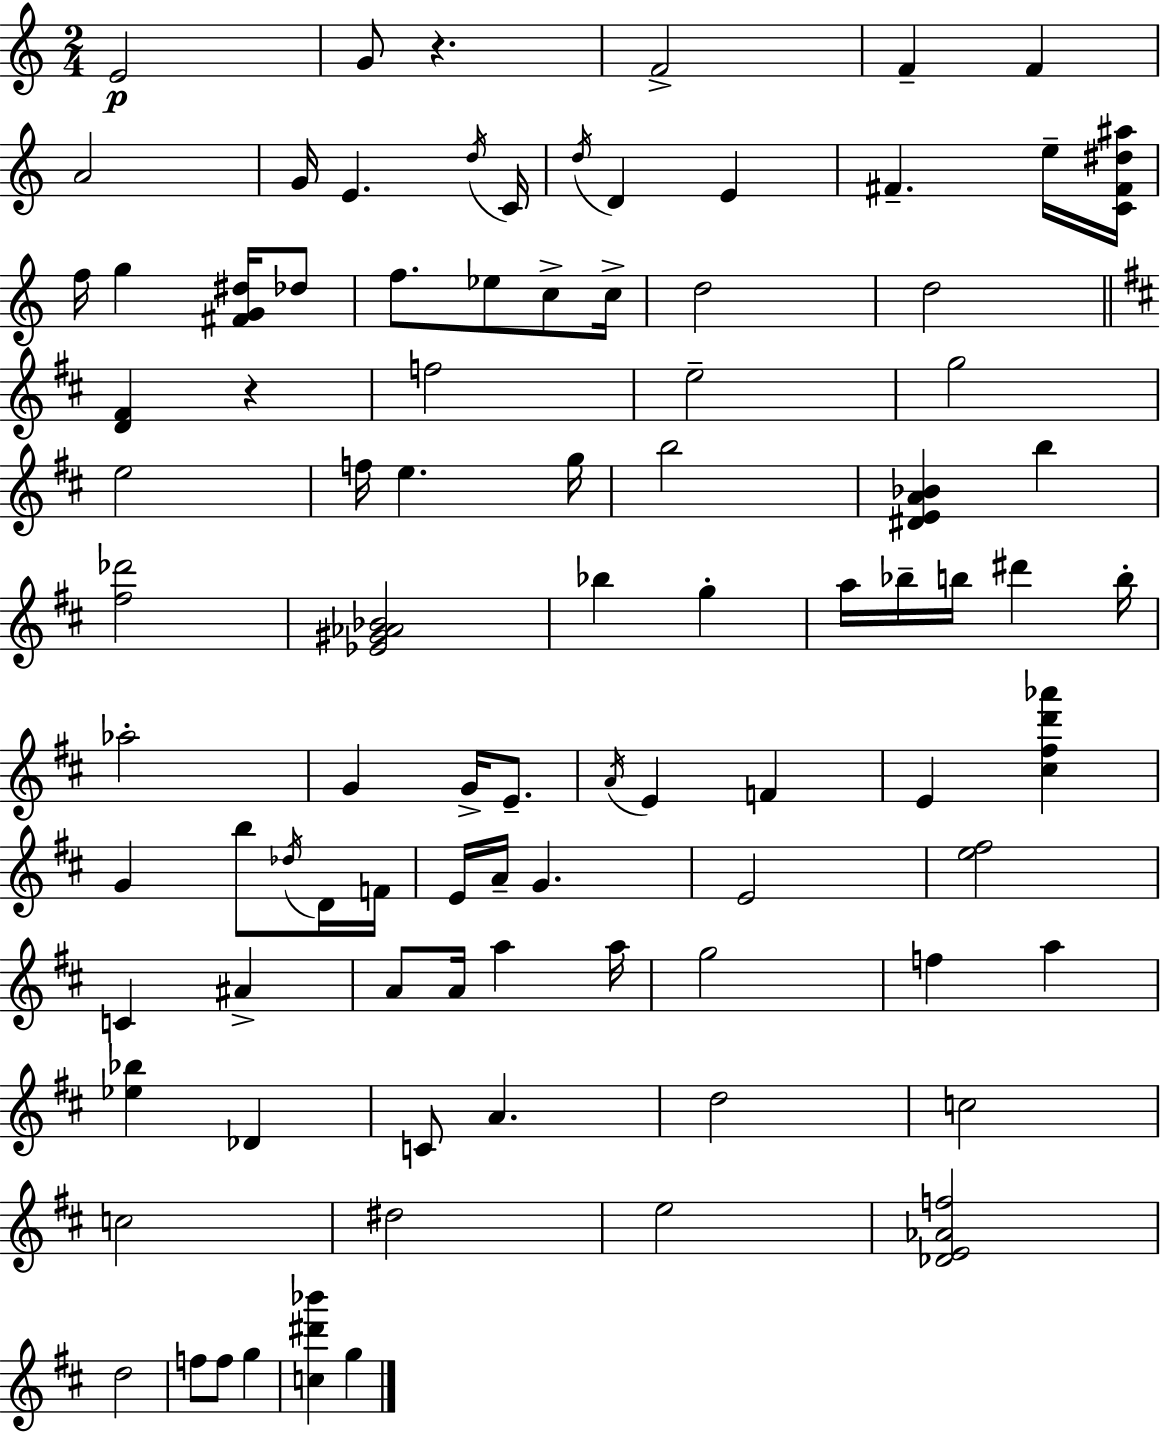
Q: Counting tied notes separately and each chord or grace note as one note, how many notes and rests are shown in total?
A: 92